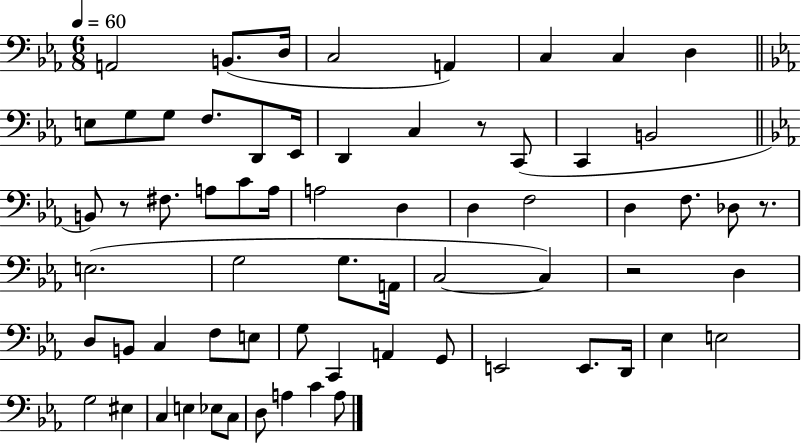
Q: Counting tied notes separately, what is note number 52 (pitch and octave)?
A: E3